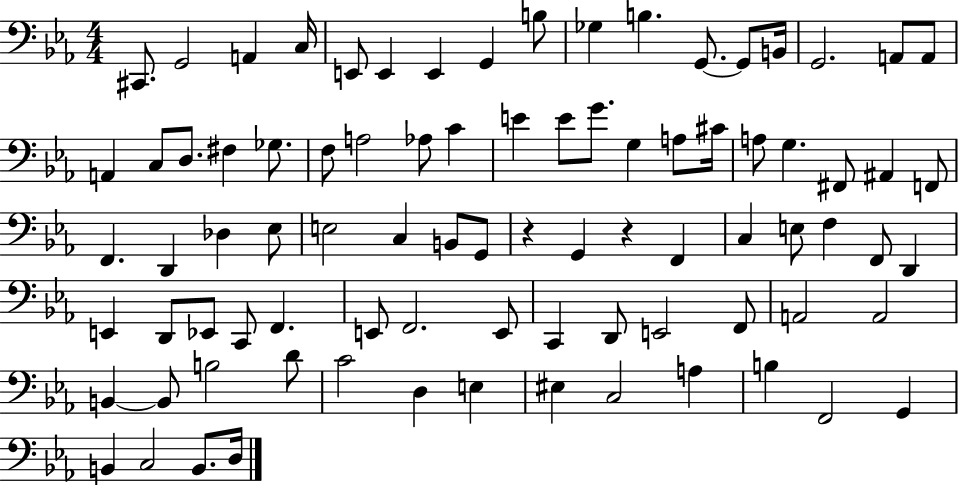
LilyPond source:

{
  \clef bass
  \numericTimeSignature
  \time 4/4
  \key ees \major
  cis,8. g,2 a,4 c16 | e,8 e,4 e,4 g,4 b8 | ges4 b4. g,8.~ g,8 b,16 | g,2. a,8 a,8 | \break a,4 c8 d8. fis4 ges8. | f8 a2 aes8 c'4 | e'4 e'8 g'8. g4 a8 cis'16 | a8 g4. fis,8 ais,4 f,8 | \break f,4. d,4 des4 ees8 | e2 c4 b,8 g,8 | r4 g,4 r4 f,4 | c4 e8 f4 f,8 d,4 | \break e,4 d,8 ees,8 c,8 f,4. | e,8 f,2. e,8 | c,4 d,8 e,2 f,8 | a,2 a,2 | \break b,4~ b,8 b2 d'8 | c'2 d4 e4 | eis4 c2 a4 | b4 f,2 g,4 | \break b,4 c2 b,8. d16 | \bar "|."
}